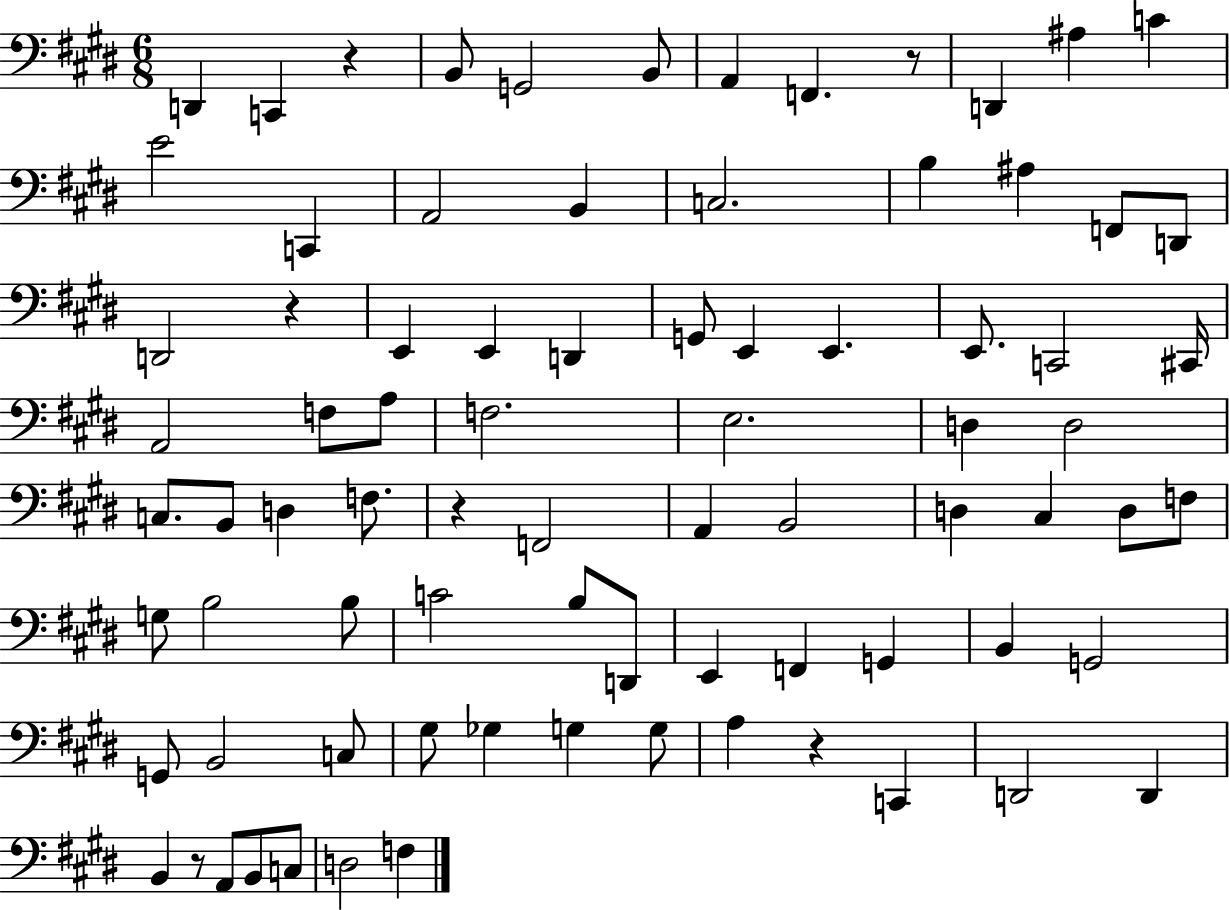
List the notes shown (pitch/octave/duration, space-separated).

D2/q C2/q R/q B2/e G2/h B2/e A2/q F2/q. R/e D2/q A#3/q C4/q E4/h C2/q A2/h B2/q C3/h. B3/q A#3/q F2/e D2/e D2/h R/q E2/q E2/q D2/q G2/e E2/q E2/q. E2/e. C2/h C#2/s A2/h F3/e A3/e F3/h. E3/h. D3/q D3/h C3/e. B2/e D3/q F3/e. R/q F2/h A2/q B2/h D3/q C#3/q D3/e F3/e G3/e B3/h B3/e C4/h B3/e D2/e E2/q F2/q G2/q B2/q G2/h G2/e B2/h C3/e G#3/e Gb3/q G3/q G3/e A3/q R/q C2/q D2/h D2/q B2/q R/e A2/e B2/e C3/e D3/h F3/q